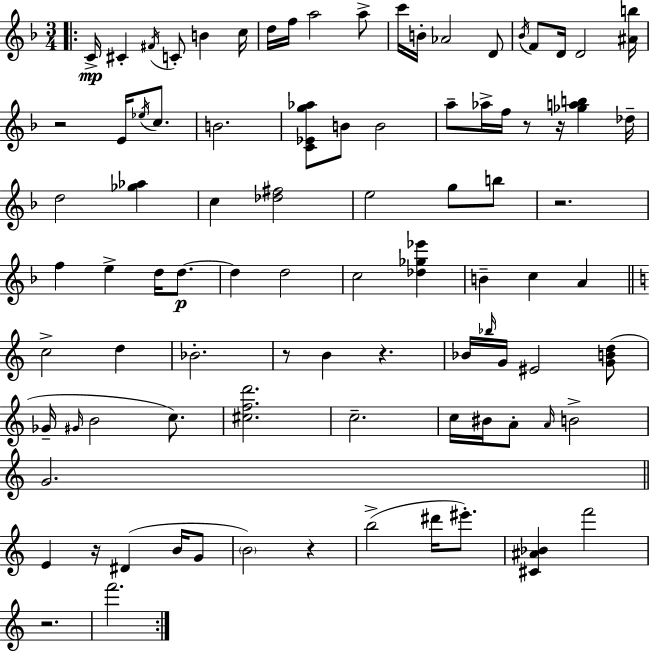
{
  \clef treble
  \numericTimeSignature
  \time 3/4
  \key f \major
  \repeat volta 2 { \bar ".|:" c'16->\mp cis'4-. \acciaccatura { fis'16 } c'8-. b'4 c''16 | d''16 f''16 a''2 a''8-> | c'''16 b'16-. aes'2 d'8 | \acciaccatura { bes'16 } f'8 d'16 d'2 <ais' b''>16 | \break r2 e'16 \acciaccatura { ees''16 } c''8. | b'2. | <c' ees' g'' aes''>8 b'8 b'2 | a''8-- aes''16-> f''16 r8 r16 <ges'' a'' b''>4 des''16-- | \break d''2 <ges'' aes''>4 | c''4 <des'' fis''>2 | e''2 g''8 b''8 | r2. | \break f''4 e''4-> d''16 d''8.~\p | d''4 d''2 | c''2 <des'' ges'' ees'''>4 | b'4-- c''4 a'4 | \break \bar "||" \break \key a \minor c''2-> d''4 | bes'2.-. | r8 b'4 r4. | bes'16 \grace { bes''16 } g'16 eis'2 <g' b' d''>8( | \break ges'16-- \grace { gis'16 } b'2 c''8.) | <cis'' f'' d'''>2. | c''2.-- | c''16 bis'16 a'8-. \grace { a'16 } b'2-> | \break g'2. | \bar "||" \break \key c \major e'4 r16 dis'4( b'16 g'8 | \parenthesize b'2) r4 | b''2->( dis'''16 eis'''8.-.) | <cis' ais' bes'>4 f'''2 | \break r2. | f'''2. | }
}